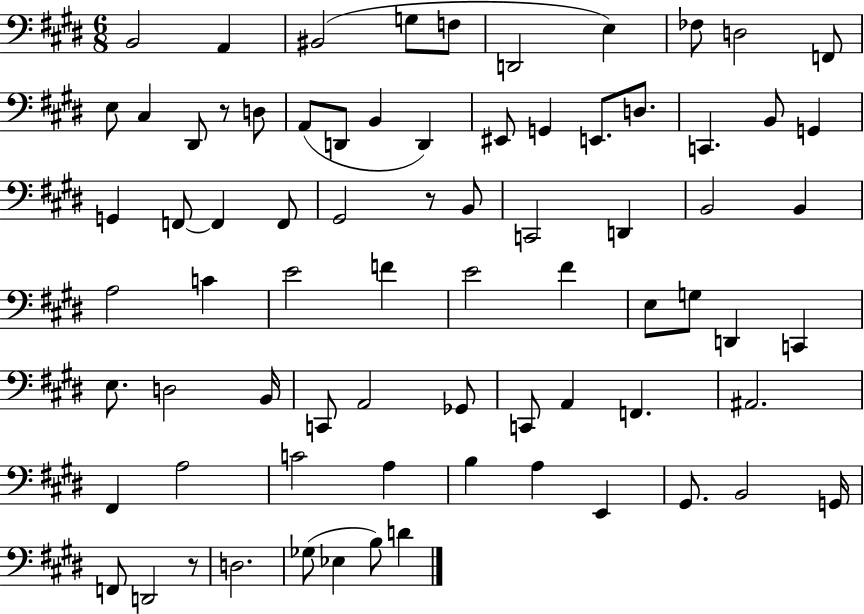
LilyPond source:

{
  \clef bass
  \numericTimeSignature
  \time 6/8
  \key e \major
  b,2 a,4 | bis,2( g8 f8 | d,2 e4) | fes8 d2 f,8 | \break e8 cis4 dis,8 r8 d8 | a,8( d,8 b,4 d,4) | eis,8 g,4 e,8. d8. | c,4. b,8 g,4 | \break g,4 f,8~ f,4 f,8 | gis,2 r8 b,8 | c,2 d,4 | b,2 b,4 | \break a2 c'4 | e'2 f'4 | e'2 fis'4 | e8 g8 d,4 c,4 | \break e8. d2 b,16 | c,8 a,2 ges,8 | c,8 a,4 f,4. | ais,2. | \break fis,4 a2 | c'2 a4 | b4 a4 e,4 | gis,8. b,2 g,16 | \break f,8 d,2 r8 | d2. | ges8( ees4 b8) d'4 | \bar "|."
}